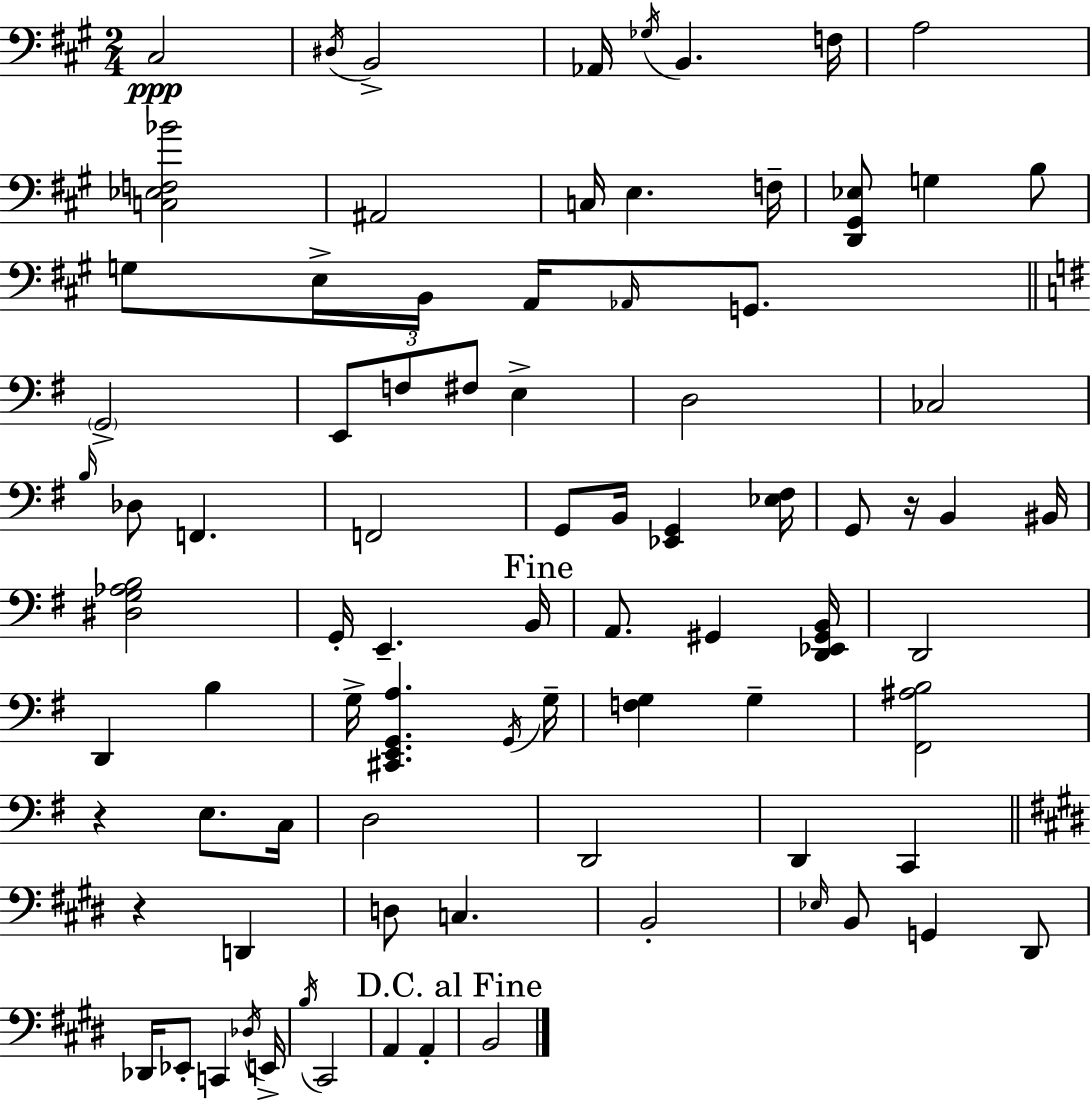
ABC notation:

X:1
T:
M:2/4
L:1/8
K:A clef=bass
!ppp!C,4 | {/^D,/2} !accent!B,,4 | _A,,/2 {/_G,/2} B,,3 =F,/2 | A,4 |
[=C,_E,=F,_B]4 | ^A,,4 | =C,/2 E,3 !tenuto!=F,/2 | [D,,G,,_E,] =G,2 B, |
=G, !accent!E,/2 B,,/2 A,,/2 {_A,,/2} =G,,3/2 ||
K:G clef=bass
!accent!G,,4 | (3E,, =F, ^F, !accent!E,2 | D,4 | _C,4 |
{B,/2} _D, =F,,3 | =F,,4 | G,, B,,/2 [_E,,G,,]2 [_E,F,]/2 | G,, z/2 B,,2 ^B,,/2 |
[^D,G,_A,B,]4 | .G,,/2 !tenuto!E,,3 B,,/2 "^Fine"| A,,3/2 ^G,,2 [D,,_E,,^G,,B,,]/2 | D,,4 |
D,,2 B,2 | !accent!G,/2 [^C,,E,,G,,A,]3 {/G,,/2} !tenuto!G,/2 | [=F,G,]2 !tenuto!G,2 | [F,,^A,B,]4 |
z2 E,3/2 C,/2 | D,4 | D,,4 | D,,2 C,,2 ||
K:E clef=bass
z2 =D,,2 | =D, =C,3 | .B,,4 | {_E,/2} B,, =G,,2 D,, |
_D,,/2 ._E,, =C,,2 {/_D,/2} !accent!=E,,/2 | {/B,/2} C,,4 | A,,2 .A,,2 | B,,4 "^D.C. al Fine"|]